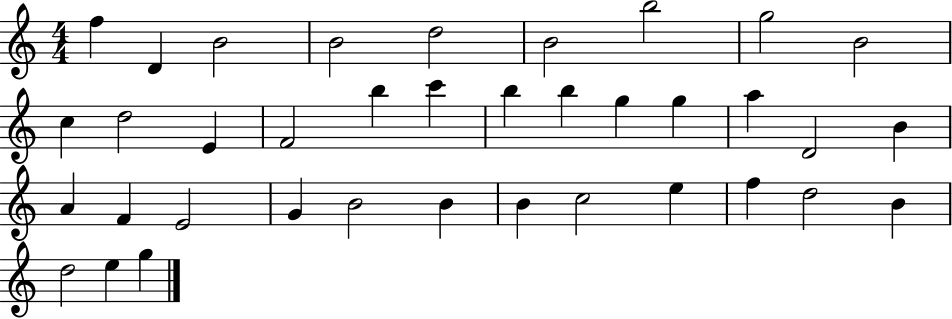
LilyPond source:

{
  \clef treble
  \numericTimeSignature
  \time 4/4
  \key c \major
  f''4 d'4 b'2 | b'2 d''2 | b'2 b''2 | g''2 b'2 | \break c''4 d''2 e'4 | f'2 b''4 c'''4 | b''4 b''4 g''4 g''4 | a''4 d'2 b'4 | \break a'4 f'4 e'2 | g'4 b'2 b'4 | b'4 c''2 e''4 | f''4 d''2 b'4 | \break d''2 e''4 g''4 | \bar "|."
}